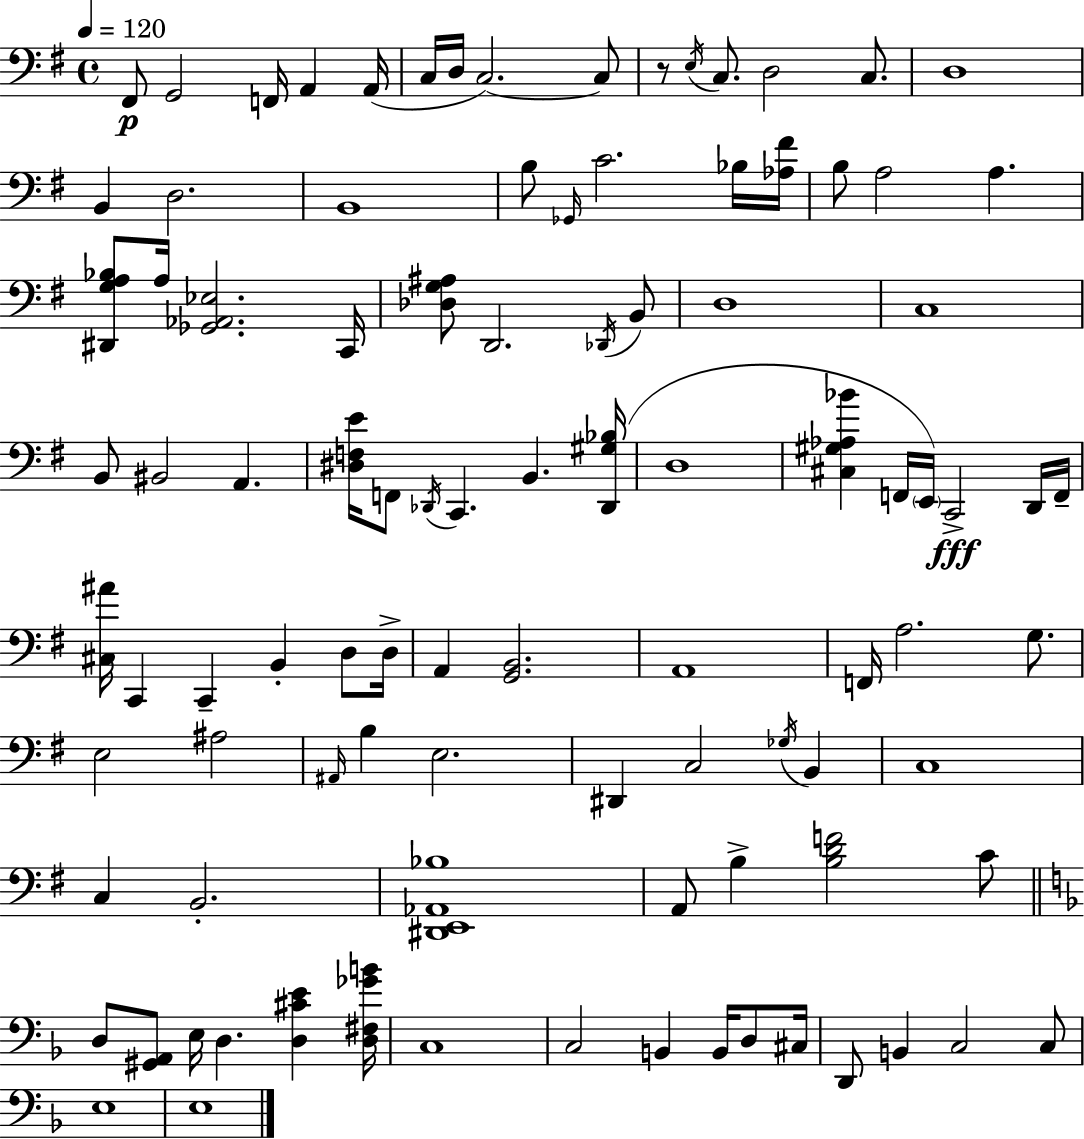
F#2/e G2/h F2/s A2/q A2/s C3/s D3/s C3/h. C3/e R/e {E3/s} C3/e. D3/h C3/e. D3/w B2/q D3/h. B2/w B3/e {Gb2/s} C4/h. Bb3/s [Ab3,F#4]/s B3/e A3/h A3/q. [D#2,G3,A3,Bb3]/e A3/s [Gb2,Ab2,Eb3]/h. C2/s [Db3,G3,A#3]/e D2/h. {Db2/s} B2/e D3/w C3/w B2/e B#2/h A2/q. [D#3,F3,E4]/s F2/e {Db2/s} C2/q. B2/q. [Db2,G#3,Bb3]/s D3/w [C#3,G#3,Ab3,Bb4]/q F2/s E2/s C2/h D2/s F2/s [C#3,A#4]/s C2/q C2/q B2/q D3/e D3/s A2/q [G2,B2]/h. A2/w F2/s A3/h. G3/e. E3/h A#3/h {A#2/s} B3/q E3/h. D#2/q C3/h {Gb3/s} B2/q C3/w C3/q B2/h. [D#2,E2,Ab2,Bb3]/w A2/e B3/q [B3,D4,F4]/h C4/e D3/e [G#2,A2]/e E3/s D3/q. [D3,C#4,E4]/q [D3,F#3,Gb4,B4]/s C3/w C3/h B2/q B2/s D3/e C#3/s D2/e B2/q C3/h C3/e E3/w E3/w